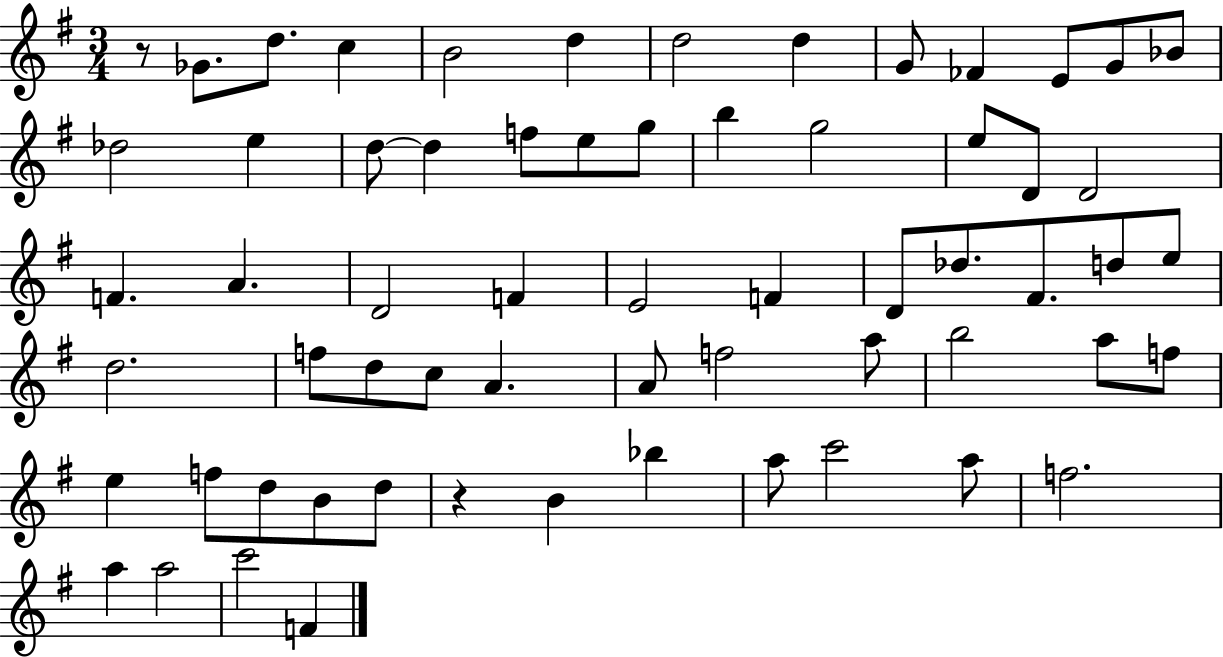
R/e Gb4/e. D5/e. C5/q B4/h D5/q D5/h D5/q G4/e Fb4/q E4/e G4/e Bb4/e Db5/h E5/q D5/e D5/q F5/e E5/e G5/e B5/q G5/h E5/e D4/e D4/h F4/q. A4/q. D4/h F4/q E4/h F4/q D4/e Db5/e. F#4/e. D5/e E5/e D5/h. F5/e D5/e C5/e A4/q. A4/e F5/h A5/e B5/h A5/e F5/e E5/q F5/e D5/e B4/e D5/e R/q B4/q Bb5/q A5/e C6/h A5/e F5/h. A5/q A5/h C6/h F4/q